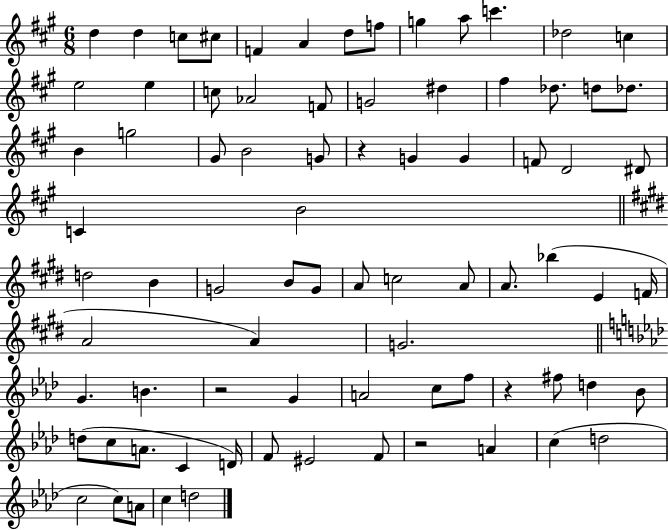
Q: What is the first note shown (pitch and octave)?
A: D5